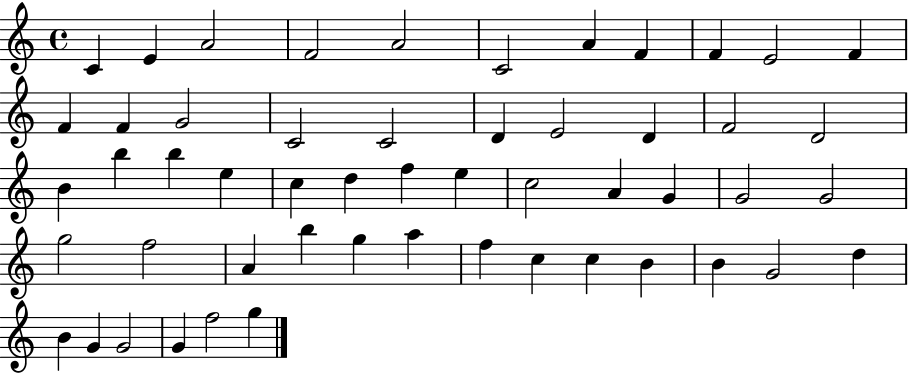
{
  \clef treble
  \time 4/4
  \defaultTimeSignature
  \key c \major
  c'4 e'4 a'2 | f'2 a'2 | c'2 a'4 f'4 | f'4 e'2 f'4 | \break f'4 f'4 g'2 | c'2 c'2 | d'4 e'2 d'4 | f'2 d'2 | \break b'4 b''4 b''4 e''4 | c''4 d''4 f''4 e''4 | c''2 a'4 g'4 | g'2 g'2 | \break g''2 f''2 | a'4 b''4 g''4 a''4 | f''4 c''4 c''4 b'4 | b'4 g'2 d''4 | \break b'4 g'4 g'2 | g'4 f''2 g''4 | \bar "|."
}